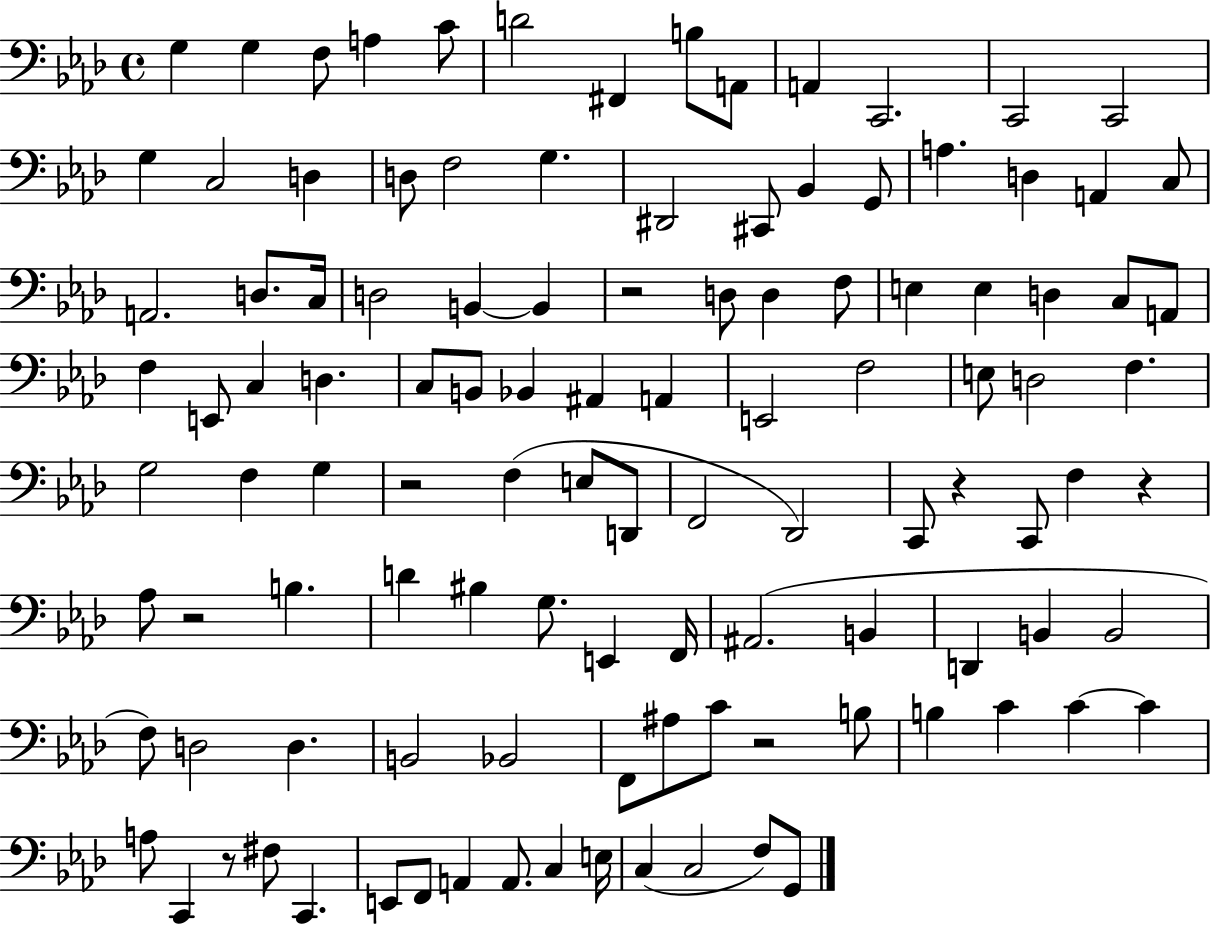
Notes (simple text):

G3/q G3/q F3/e A3/q C4/e D4/h F#2/q B3/e A2/e A2/q C2/h. C2/h C2/h G3/q C3/h D3/q D3/e F3/h G3/q. D#2/h C#2/e Bb2/q G2/e A3/q. D3/q A2/q C3/e A2/h. D3/e. C3/s D3/h B2/q B2/q R/h D3/e D3/q F3/e E3/q E3/q D3/q C3/e A2/e F3/q E2/e C3/q D3/q. C3/e B2/e Bb2/q A#2/q A2/q E2/h F3/h E3/e D3/h F3/q. G3/h F3/q G3/q R/h F3/q E3/e D2/e F2/h Db2/h C2/e R/q C2/e F3/q R/q Ab3/e R/h B3/q. D4/q B#3/q G3/e. E2/q F2/s A#2/h. B2/q D2/q B2/q B2/h F3/e D3/h D3/q. B2/h Bb2/h F2/e A#3/e C4/e R/h B3/e B3/q C4/q C4/q C4/q A3/e C2/q R/e F#3/e C2/q. E2/e F2/e A2/q A2/e. C3/q E3/s C3/q C3/h F3/e G2/e